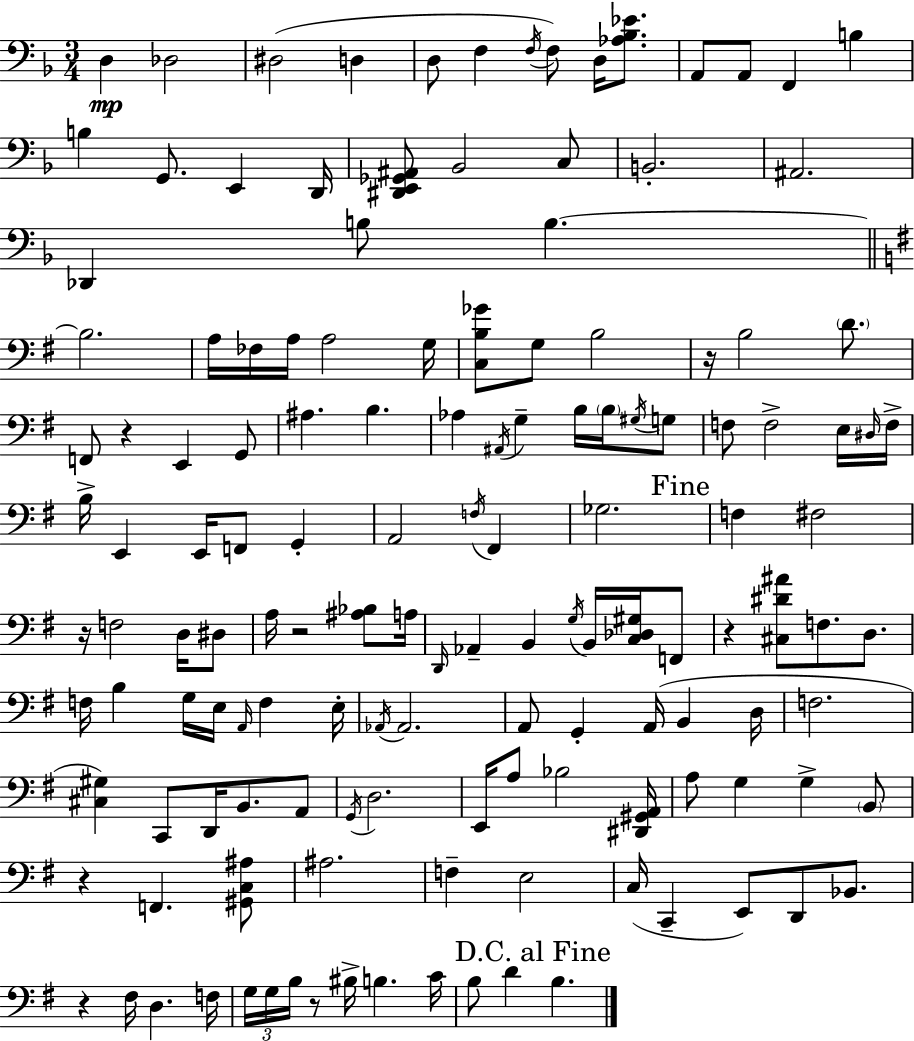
X:1
T:
M:3/4
L:1/8
K:Dm clef=bass
!mp!D,2 _D,4 | (^D,4 =D,2 | D, F,2 {/F,/2} F,) D,/2 [_A,B,_E]3/2 | A,, A,, F,,2 =B,2 |
=B,2 G,,3/2 E,,2 D,,/2 | [^D,,E,,_G,,^A,,] B,,4 C, | .=B,,6 | ^A,,6 |
_D,,2 =B, =B,3- ||
K:G clef=bass
B,6 | A,/2 _F,/2 A,/2 A,4 G,/2 | [C,B,_G] =G, B,4 | z/2 B,4 D3/2 |
=F,, z2 E,,2 G,, | ^A,3 B,3 | _A,2 {/^A,,/2} !tenuto!G,2 B,/2 B,/2 {/^G,/2} =G, | =F, !accent!=F,4 E,/2 {^D,/2} !accent!=F,/2 |
!accent!B,/2 E,,2 E,,/2 =F,, .G,,2 | A,,4 {/=F,/2} ^F,,2 | _G,6 "^Fine"| =F,2 ^F,4 |
z/2 =F,4 D,/2 ^D, | A,/2 z4 [^A,_B,] =A,/2 | {D,,/2} !tenuto!_A,,2 B,,2 {/G,/2} B,,/2 [C,_D,^G,]/2 =F,, | z2 [^C,^D^A] =F,3/2 =D,3/2 |
=F,/2 B,2 G,/2 E,/2 {A,,/2} =F,2 .E,/2 | {/_A,,/2} _A,,6 | A,, .G,,2 (A,,/2 B,,2 D,/2 | =F,6 |
[^C,^G,]2) =C,, D,,/2 B,,3/2 A,, | {/G,,/2} D,6 | E,,/2 A, _B,4 [^D,,^G,,A,,]/2 | A, G,2 !accent!G,2 B,, |
z2 =F,,3 [^G,,C,^A,] | ^A,6 | !tenuto!=F,2 E,4 | (C,/2 !tenuto!C,,2 E,,) D,, _B,,3/2 |
z2 F,/2 D,3 =F,/2 | (3G,/2 G,/2 B,/2 z !accent!^B,/2 =B,3 C/2 | B, D2 B,3 "^D.C. al Fine"|]